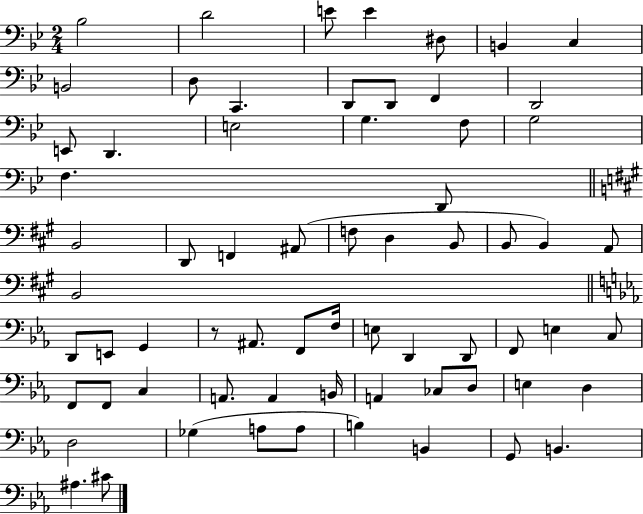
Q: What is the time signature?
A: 2/4